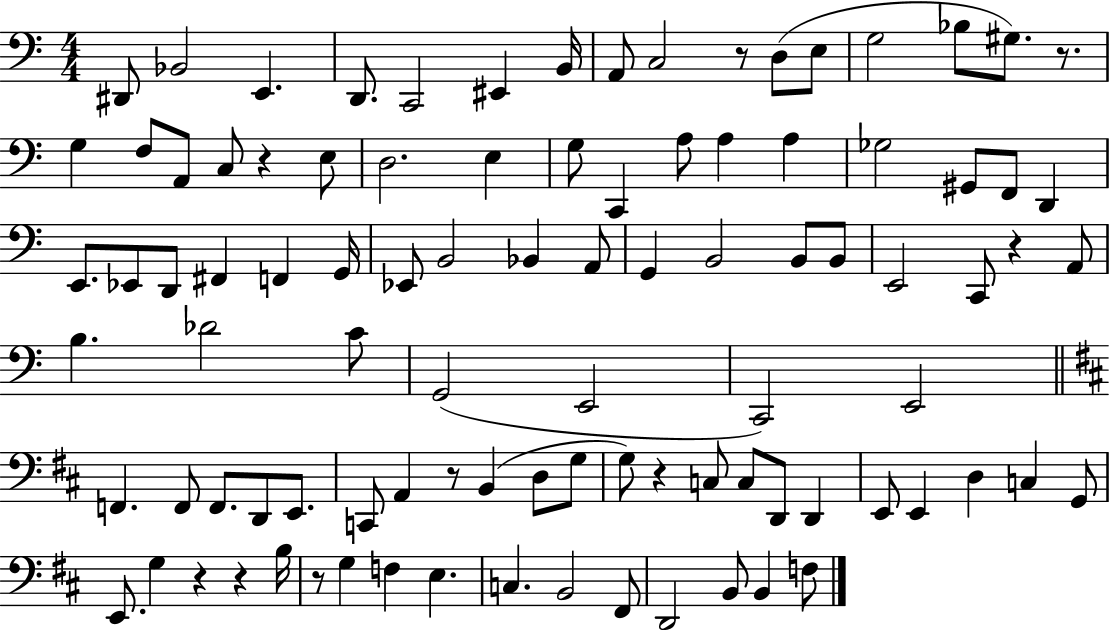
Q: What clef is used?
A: bass